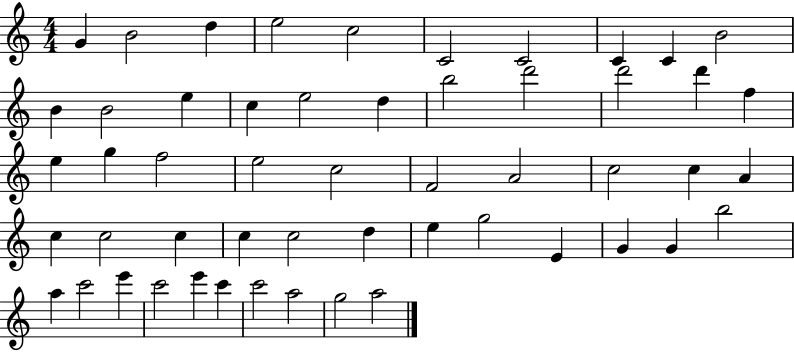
{
  \clef treble
  \numericTimeSignature
  \time 4/4
  \key c \major
  g'4 b'2 d''4 | e''2 c''2 | c'2 c'2 | c'4 c'4 b'2 | \break b'4 b'2 e''4 | c''4 e''2 d''4 | b''2 d'''2 | d'''2 d'''4 f''4 | \break e''4 g''4 f''2 | e''2 c''2 | f'2 a'2 | c''2 c''4 a'4 | \break c''4 c''2 c''4 | c''4 c''2 d''4 | e''4 g''2 e'4 | g'4 g'4 b''2 | \break a''4 c'''2 e'''4 | c'''2 e'''4 c'''4 | c'''2 a''2 | g''2 a''2 | \break \bar "|."
}